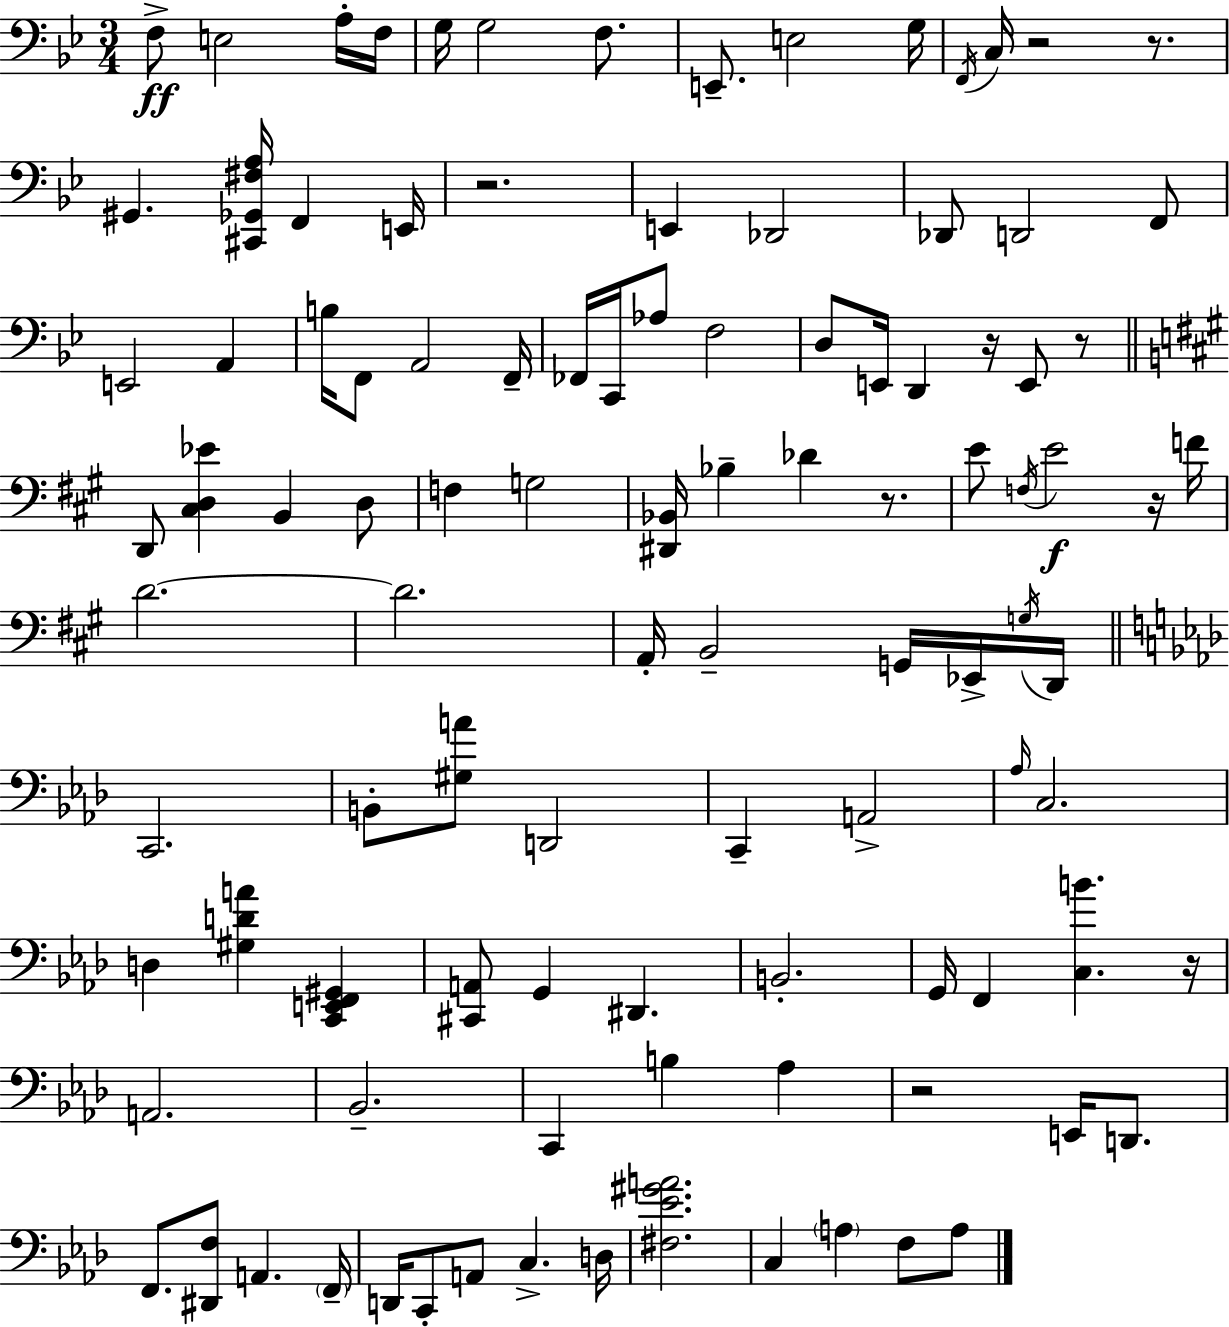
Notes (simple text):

F3/e E3/h A3/s F3/s G3/s G3/h F3/e. E2/e. E3/h G3/s {F2/s} C3/s R/h R/e. G#2/q. [C#2,Gb2,F#3,A3]/s F2/q E2/s R/h. E2/q Db2/h Db2/e D2/h F2/e E2/h A2/q B3/s F2/e A2/h F2/s Fb2/s C2/s Ab3/e F3/h D3/e E2/s D2/q R/s E2/e R/e D2/e [C#3,D3,Eb4]/q B2/q D3/e F3/q G3/h [D#2,Bb2]/s Bb3/q Db4/q R/e. E4/e {F3/s} E4/h R/s F4/s D4/h. D4/h. A2/s B2/h G2/s Eb2/s {G3/s} D2/s C2/h. B2/e [G#3,A4]/e D2/h C2/q A2/h {Ab3/s} C3/h. D3/q [G#3,D4,A4]/q [C2,E2,F2,G#2]/q [C#2,A2]/e G2/q D#2/q. B2/h. G2/s F2/q [C3,B4]/q. R/s A2/h. Bb2/h. C2/q B3/q Ab3/q R/h E2/s D2/e. F2/e. [D#2,F3]/e A2/q. F2/s D2/s C2/e A2/e C3/q. D3/s [F#3,Eb4,G#4,A4]/h. C3/q A3/q F3/e A3/e